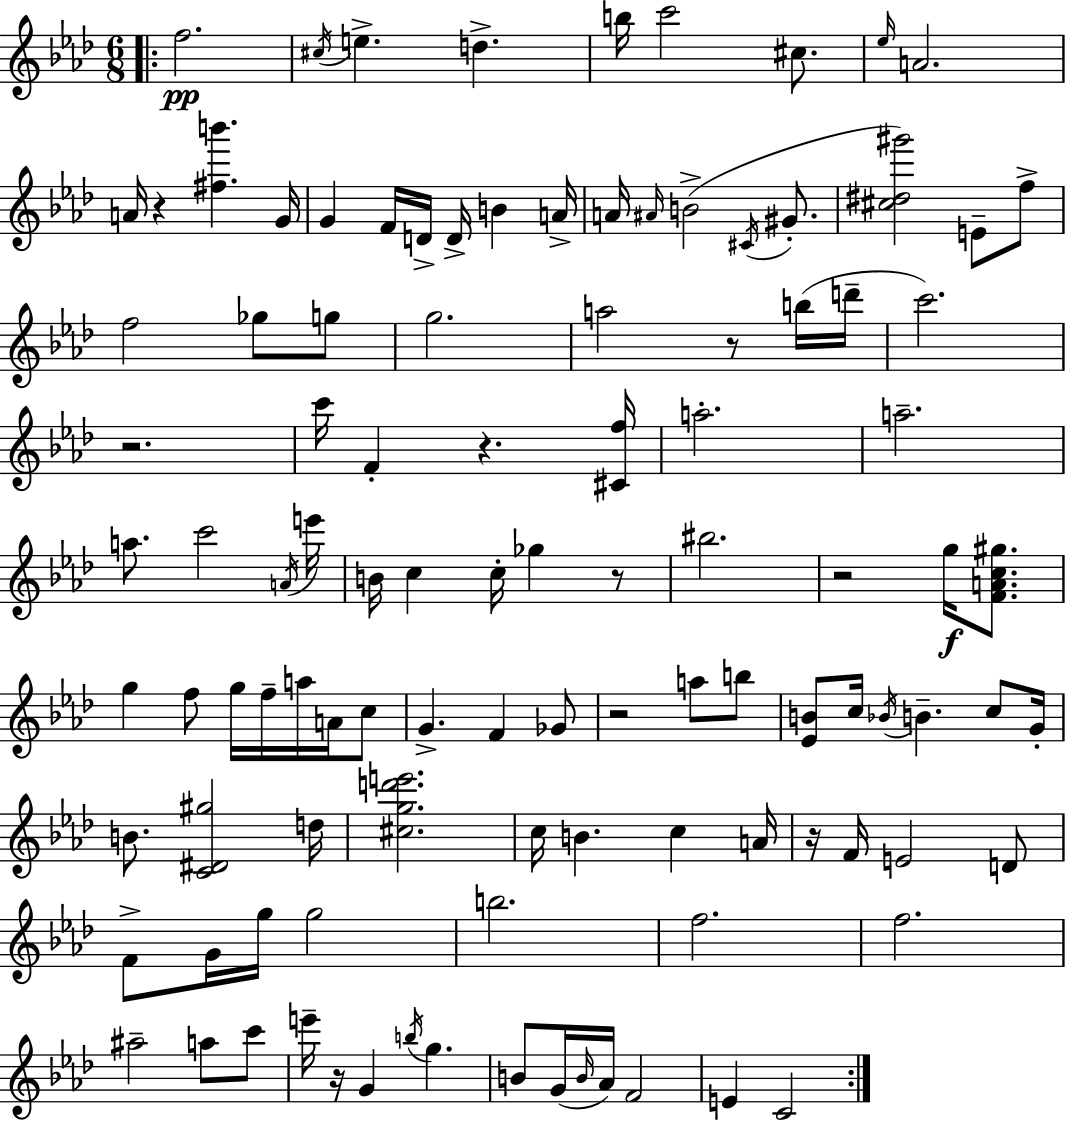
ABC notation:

X:1
T:
M:6/8
L:1/8
K:Ab
|: !pp!f6 | {/^c/2} !accent!=e3 !accent!=d3 | =b/2 c'4 ^c3/2 | {e/2} =A6 |
=A/2 z2 [^f=b']3 G/2 | G2 F/2 !accent!=D/2 !accent!=D/2 =B2 !accent!=A/2 | =A/2 {^A/2} (!accent!=B4 {/^C/2} .^G3/2 | [^c^d^g']4) !tenuto!=E !accent!f |
f4 _g =g | g6 | =a4 z (=b/2 !tenuto!=d'/2 | c'6) |
z6 | c'/2 .F2 z3 [^Cf]/2 | .=a6 | !tenuto!=a6 |
=a3/2 c'4 {/=A/2} =e'/2 | =B/2 c2 .c/2 _g2 z | ^b6 | z4 !f!g/2 [F=Ac^g]3/2 |
g2 f g/2 !tenuto!f/2 =a/2 =A/2 c | !accent!G3 F2 _G | z4 =a =b | [E=B] c/2 {/_B/2} !tenuto!=B3 c .G/2 |
=B3/2 [C^D^g]4 =d/2 | [^cg=d'=e']6 | c/2 =B3 c2 =A/2 | z/2 F/2 =E4 =D |
!accent!F G/2 g/2 g4 | =b6 | f6 | f6 |
!tenuto!^a4 =a c' | !tenuto!=e'/2 z/2 G2 {/=b/2} g3 | =B (G/2 {=B/2} A/2) F4 | =E2 C4 :|